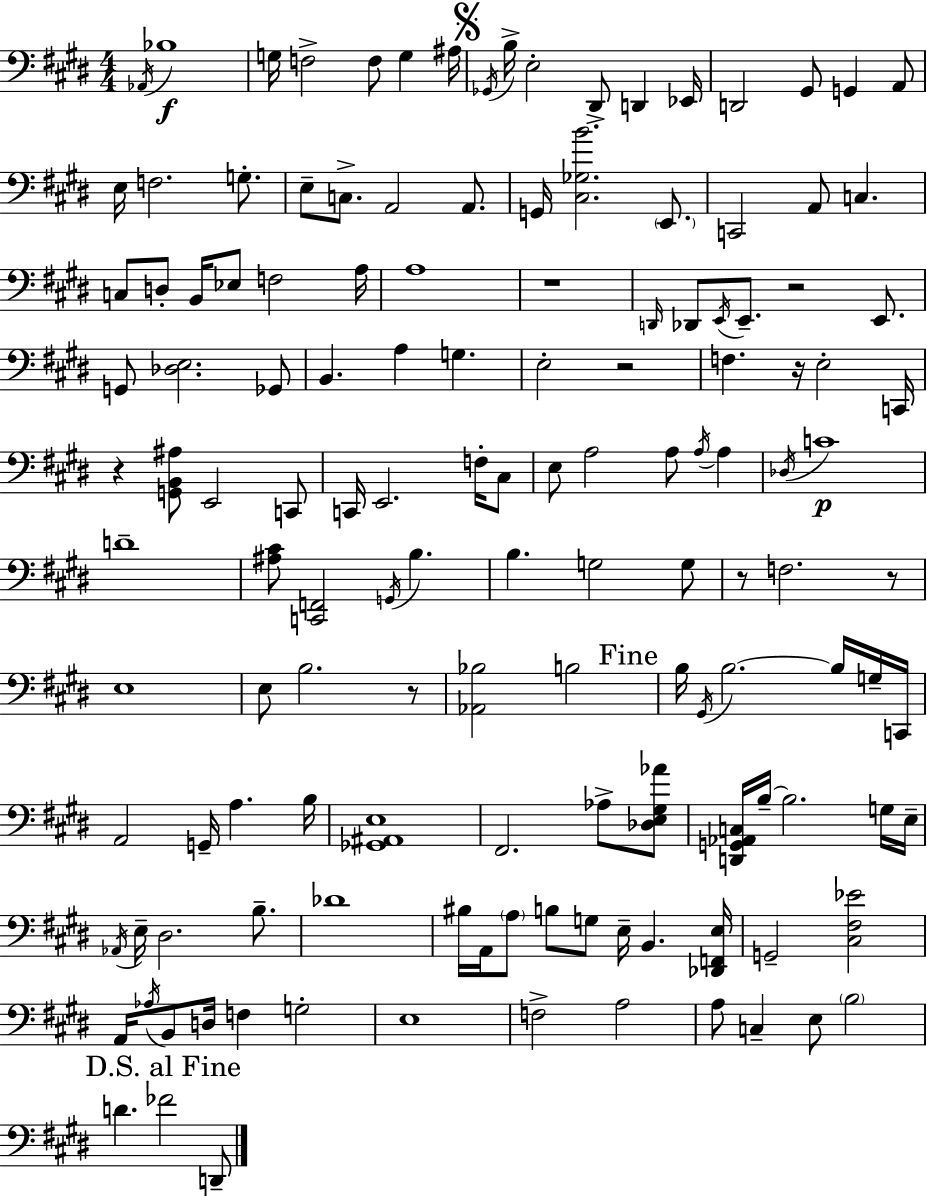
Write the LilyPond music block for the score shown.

{
  \clef bass
  \numericTimeSignature
  \time 4/4
  \key e \major
  \acciaccatura { aes,16 }\f bes1 | g16 f2-> f8 g4 ais16 | \mark \markup { \musicglyph "scripts.segno" } \acciaccatura { ges,16 } b16-> e2-. dis,8-> d,4 ees,16 | d,2 gis,8 g,4 a,8 | \break e16 f2. g8.-. | e8-- c8.-> a,2 a,8. | g,16 <cis ges b'>2. \parenthesize e,8. | c,2 a,8 c4. | \break c8 d8-. b,16 ees8 f2 a16 | a1 | r1 | \grace { d,16 } des,8 \acciaccatura { e,16 } e,8.-- r2 e,8. | \break g,8 <des e>2. ges,8 | b,4. a4 g4. | e2-. r2 | f4. r16 e2-. c,16 | \break r4 <g, b, ais>8 e,2 c,8 | c,16 e,2. f16-. cis8 | e8 a2 a8 \acciaccatura { a16 } a4 | \acciaccatura { des16 }\p c'1 | \break d'1-- | <ais cis'>8 <c, f,>2 \acciaccatura { g,16 } b4. | b4. g2 g8 | r8 f2. r8 | \break e1 | e8 b2. r8 | <aes, bes>2 b2 | \once \override Score.RehearsalMark.break-visibility = #begin-of-line-invisible \once \override Score.RehearsalMark.self-alignment-X = #RIGHT \mark "Fine" b16 \acciaccatura { gis,16 } b2.~ b16 g16-- c,16 | \break a,2 g,16-- a4. b16 | <ges, ais, e>1 | fis,2. aes8-> <des e gis aes'>8 | <d, g, aes, c>16 b16--~ b2. g16 e16-- | \break \acciaccatura { aes,16 } e16-- dis2. b8.-- | des'1 | bis16 a,16 \parenthesize a8 b8 g8 e16-- b,4. <des, f, e>16 | g,2-- <cis fis ees'>2 | \break a,16 \acciaccatura { aes16 } b,8 d16 f4 g2-. | e1 | f2-> a2 | a8 c4-- e8 \parenthesize b2 | \break d'4. fes'2 d,8-- | \once \override Score.RehearsalMark.break-visibility = #begin-of-line-invisible \once \override Score.RehearsalMark.self-alignment-X = #RIGHT \mark "D.S. al Fine" \bar "|."
}